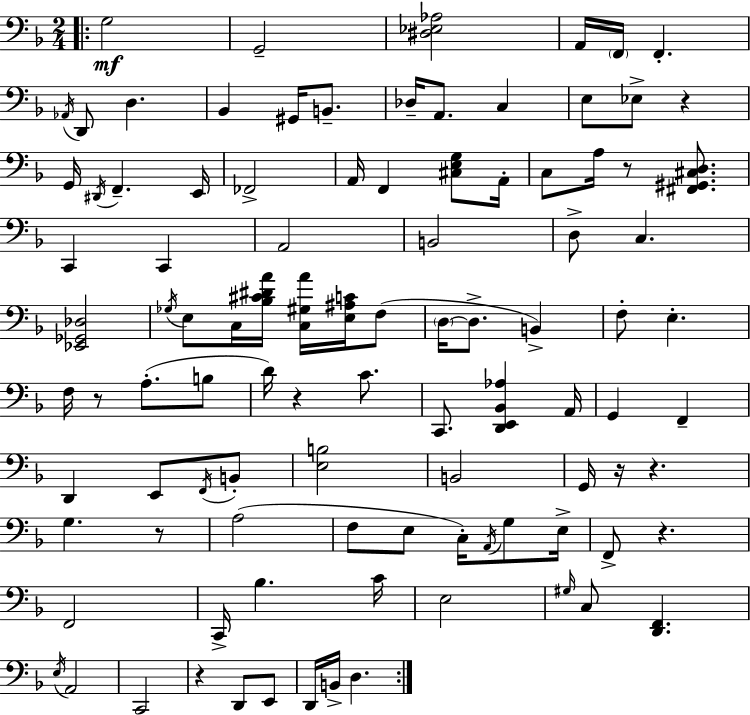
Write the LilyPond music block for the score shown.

{
  \clef bass
  \numericTimeSignature
  \time 2/4
  \key f \major
  \repeat volta 2 { \bar ".|:" g2\mf | g,2-- | <dis ees aes>2 | a,16 \parenthesize f,16 f,4.-. | \break \acciaccatura { aes,16 } d,8 d4. | bes,4 gis,16 b,8.-- | des16-- a,8. c4 | e8 ees8-> r4 | \break g,16 \acciaccatura { dis,16 } f,4.-- e,16 | fes,2-> | a,16 f,4 <cis e g>8 a,16-. | c8 a16 r8 <fis, gis, cis d>8. | \break c,4 c,4 | a,2 | b,2 | d8-> c4. | \break <ees, ges, des>2 | \acciaccatura { ges16 } e8 c16 <bes cis' dis' a'>16 <c gis a'>16 <e ais c'>16 f8( | \parenthesize d16~ d8.-> b,4->) | f8-. e4.-. | \break f16 r8 a8.-.( b8 | d'16) r4 c'8. | c,8. <d, e, bes, aes>4 a,16 | g,4 f,4-- | \break d,4 e,8 \acciaccatura { f,16 } b,8-. | <e b>2 | b,2 | g,16 r16 r4. | \break g4. r8 | a2( | f8 e8 c16-.) \acciaccatura { a,16 } g8 e16-> | f,8-> r4. | \break f,2 | c,16-> bes4. c'16 | e2 | \grace { gis16 } c8 <d, f,>4. | \break \acciaccatura { e16 } a,2 | c,2 | r4 d,8 e,8 | d,16 b,16-> d4. | \break }
}